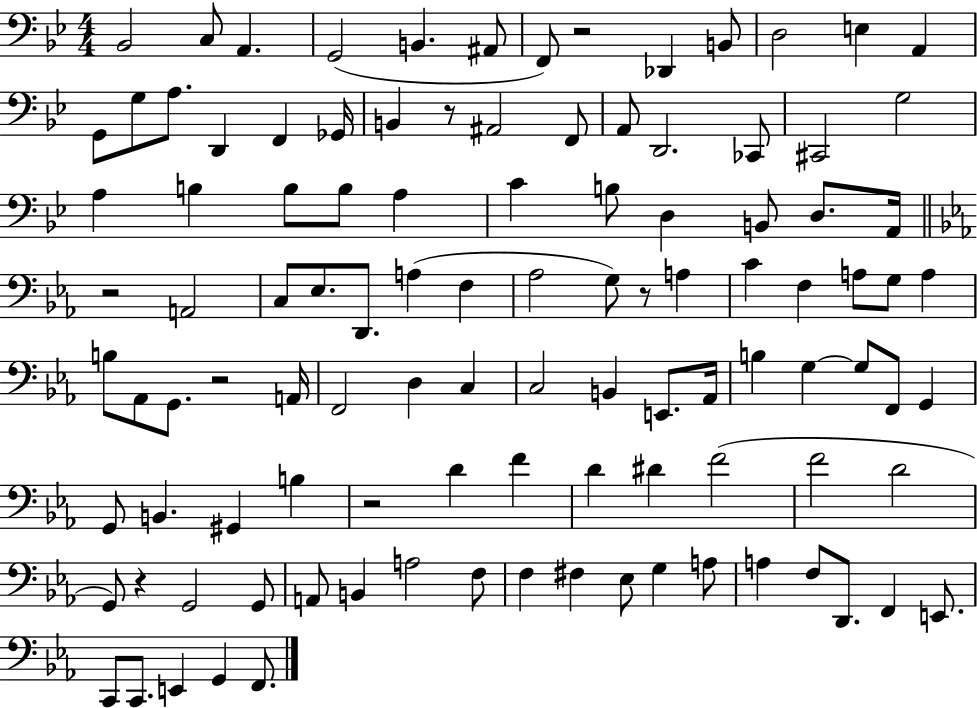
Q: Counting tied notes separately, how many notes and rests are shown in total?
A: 107